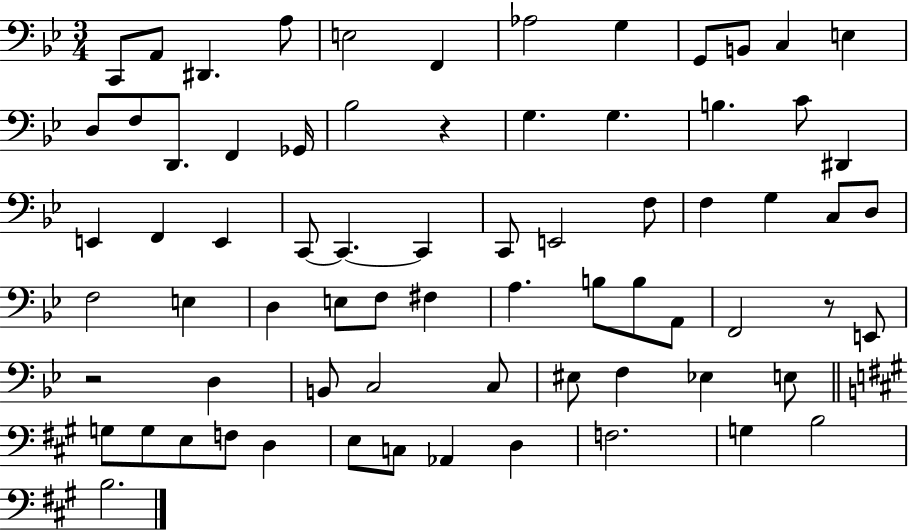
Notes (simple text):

C2/e A2/e D#2/q. A3/e E3/h F2/q Ab3/h G3/q G2/e B2/e C3/q E3/q D3/e F3/e D2/e. F2/q Gb2/s Bb3/h R/q G3/q. G3/q. B3/q. C4/e D#2/q E2/q F2/q E2/q C2/e C2/q. C2/q C2/e E2/h F3/e F3/q G3/q C3/e D3/e F3/h E3/q D3/q E3/e F3/e F#3/q A3/q. B3/e B3/e A2/e F2/h R/e E2/e R/h D3/q B2/e C3/h C3/e E#3/e F3/q Eb3/q E3/e G3/e G3/e E3/e F3/e D3/q E3/e C3/e Ab2/q D3/q F3/h. G3/q B3/h B3/h.